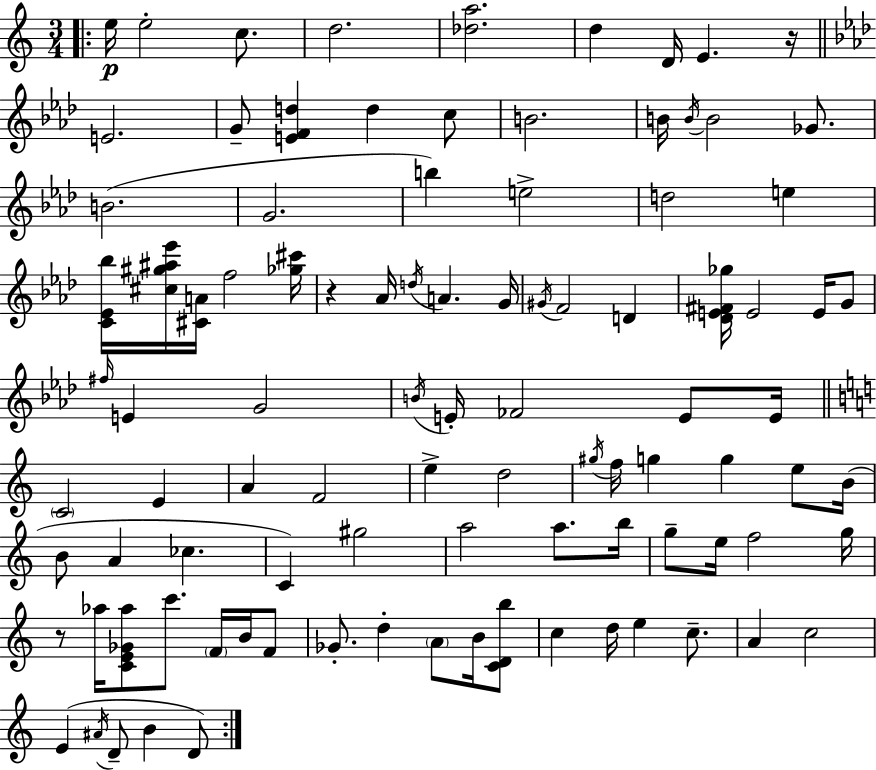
X:1
T:
M:3/4
L:1/8
K:Am
|: !p!e/2 .e4 c3/2 | d6 | [_da]6 | d2 D/2 E3 z/2 ||
K:Ab
=E6 | !tenuto!G [=EF=d]2 =d2 c | =B6 | =B/2 {/=B/2} =B4 _G3/2 |
(=B6 | G6 | =b2) !accent!=e4 | =d4 =e2 |
[CEb]/2 [^c^g^ae']/2 [^C=A]/2 f4 [_g^c']/2 | z2 A/2 {/=d/2} =A3 G/2 | {/^G/2} F4 =D2 | [D=E^F_g]/2 =E4 =E/2 =G |
{^f/2} =E2 G4 | {/=B/2} .=E/2 _F4 =E =E/2 ||
K:Am
C4 E2 | A2 F4 | !accent!e2 d4 | {/^g/2} f/2 =g2 =g2 e (B/2 |
B A2 _c3 | C2) ^g4 | a4 a3/2 b/2 | !tenuto!g e/2 f4 g/2 |
z _a/2 [CE_G_a] c'3/2 F/2 B/2 F | ._G3/2 .d2 A B/2 [CDb] | c2 d/2 e2 !tenuto!c3/2 | A2 c4 |
(E2 {/^A/2} !tenuto!D B2 D) :|